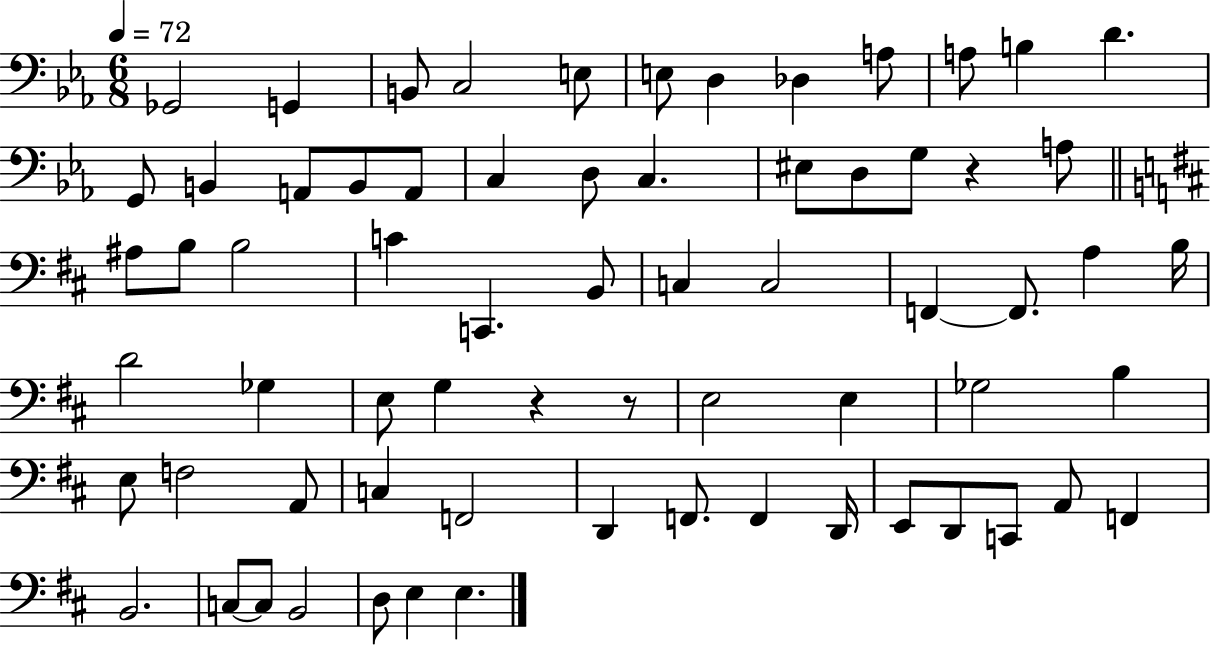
Gb2/h G2/q B2/e C3/h E3/e E3/e D3/q Db3/q A3/e A3/e B3/q D4/q. G2/e B2/q A2/e B2/e A2/e C3/q D3/e C3/q. E#3/e D3/e G3/e R/q A3/e A#3/e B3/e B3/h C4/q C2/q. B2/e C3/q C3/h F2/q F2/e. A3/q B3/s D4/h Gb3/q E3/e G3/q R/q R/e E3/h E3/q Gb3/h B3/q E3/e F3/h A2/e C3/q F2/h D2/q F2/e. F2/q D2/s E2/e D2/e C2/e A2/e F2/q B2/h. C3/e C3/e B2/h D3/e E3/q E3/q.